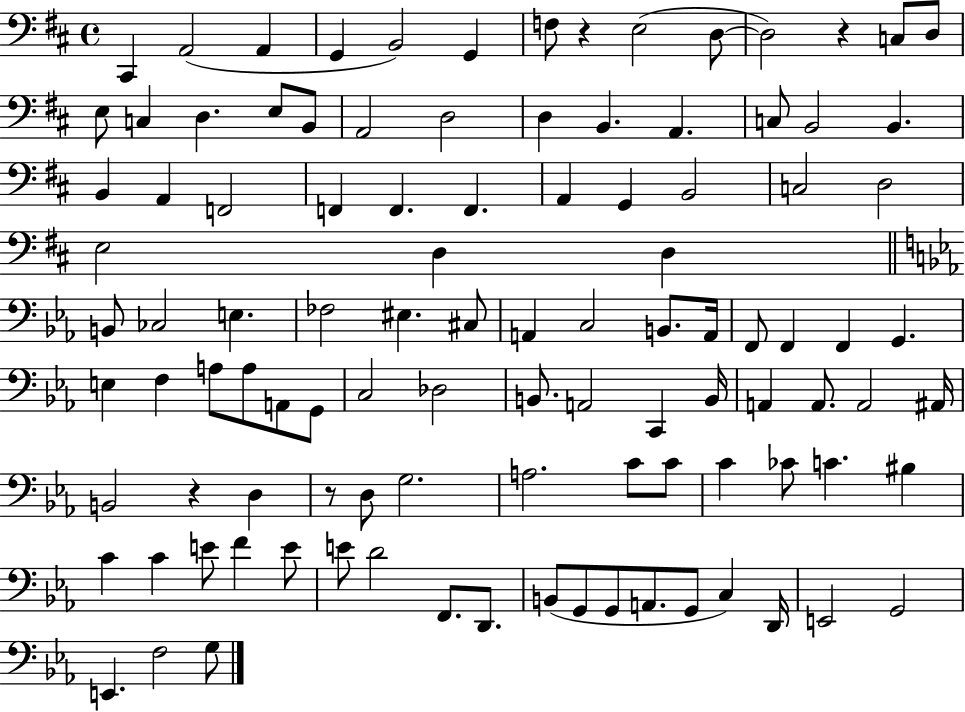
C#2/q A2/h A2/q G2/q B2/h G2/q F3/e R/q E3/h D3/e D3/h R/q C3/e D3/e E3/e C3/q D3/q. E3/e B2/e A2/h D3/h D3/q B2/q. A2/q. C3/e B2/h B2/q. B2/q A2/q F2/h F2/q F2/q. F2/q. A2/q G2/q B2/h C3/h D3/h E3/h D3/q D3/q B2/e Cb3/h E3/q. Fb3/h E#3/q. C#3/e A2/q C3/h B2/e. A2/s F2/e F2/q F2/q G2/q. E3/q F3/q A3/e A3/e A2/e G2/e C3/h Db3/h B2/e. A2/h C2/q B2/s A2/q A2/e. A2/h A#2/s B2/h R/q D3/q R/e D3/e G3/h. A3/h. C4/e C4/e C4/q Cb4/e C4/q. B#3/q C4/q C4/q E4/e F4/q E4/e E4/e D4/h F2/e. D2/e. B2/e G2/e G2/e A2/e. G2/e C3/q D2/s E2/h G2/h E2/q. F3/h G3/e